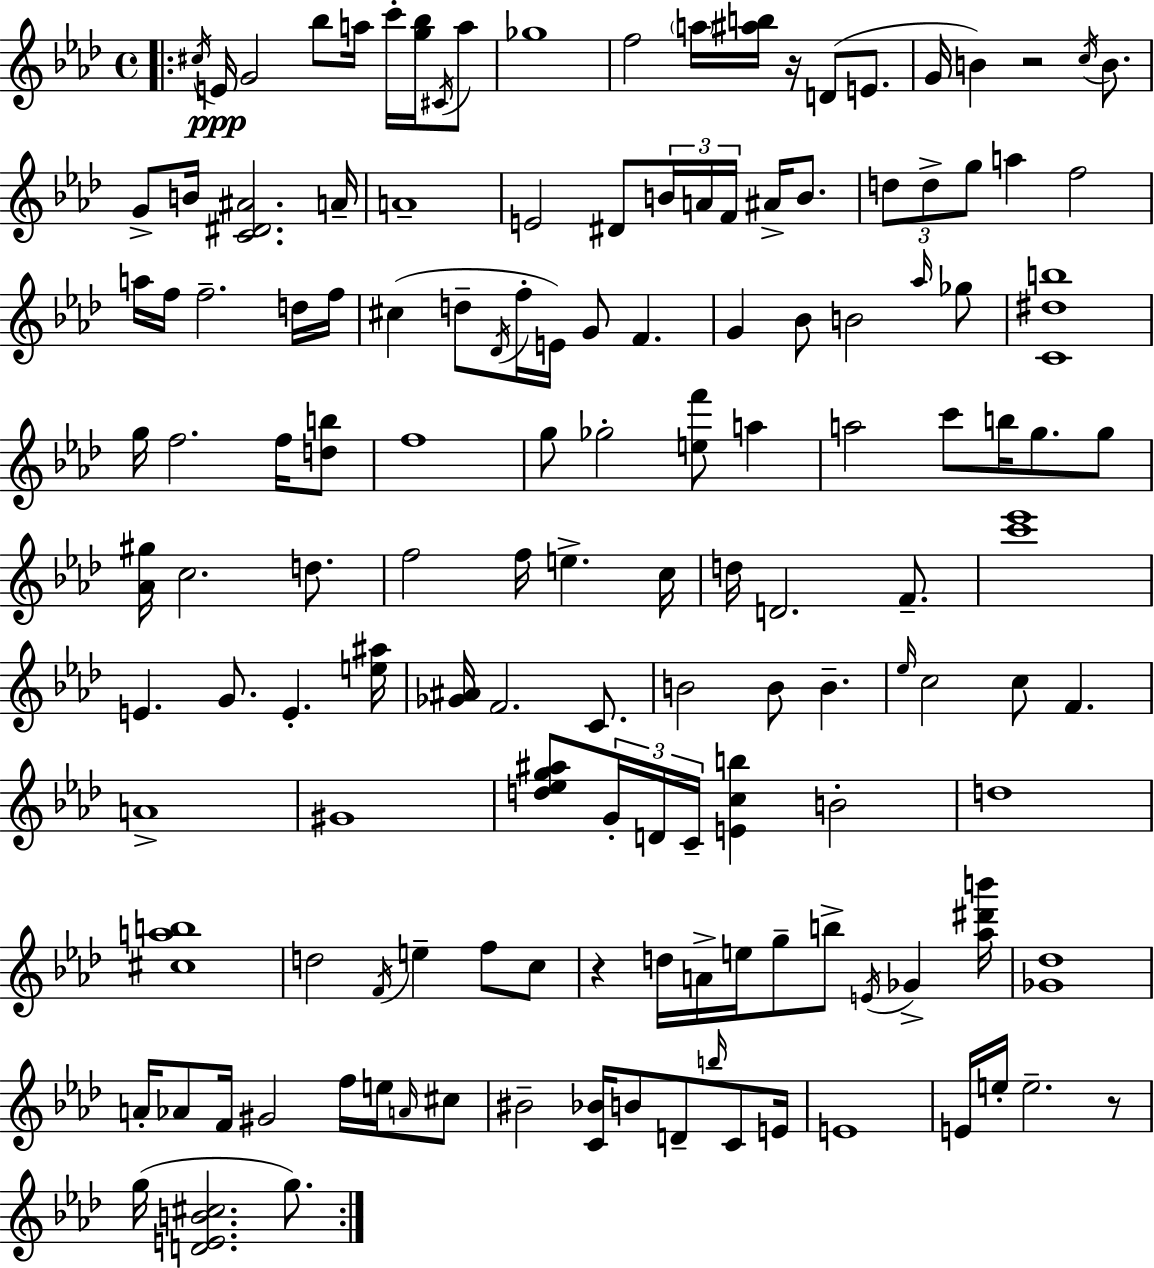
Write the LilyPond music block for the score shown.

{
  \clef treble
  \time 4/4
  \defaultTimeSignature
  \key aes \major
  \repeat volta 2 { \bar ".|:" \acciaccatura { cis''16 }\ppp e'16 g'2 bes''8 a''16 c'''16-. <g'' bes''>16 \acciaccatura { cis'16 } a''8 | ges''1 | f''2 \parenthesize a''16 <ais'' b''>16 r16 d'8( e'8. | g'16 b'4) r2 \acciaccatura { c''16 } b'8. | \break g'8-> b'16 <c' dis' ais'>2. a'16-- | a'1-- | e'2 dis'8 \tuplet 3/2 { b'16 a'16 f'16 } ais'16-> b'8. | \tuplet 3/2 { d''8 d''8-> g''8 } a''4 f''2 | \break a''16 f''16 f''2.-- d''16 f''16 | cis''4( d''8-- \acciaccatura { des'16 } f''16-. e'16) g'8 f'4. | g'4 bes'8 b'2 \grace { aes''16 } ges''8 | <c' dis'' b''>1 | \break g''16 f''2. f''16 <d'' b''>8 | f''1 | g''8 ges''2-. <e'' f'''>8 a''4 | a''2 c'''8 b''16 g''8. g''8 | \break <aes' gis''>16 c''2. d''8. | f''2 f''16 e''4.-> c''16 | d''16 d'2. f'8.-- | <c''' ees'''>1 | \break e'4. g'8. e'4.-. <e'' ais''>16 | <ges' ais'>16 f'2. c'8. | b'2 b'8 b'4.-- | \grace { ees''16 } c''2 c''8 f'4. | \break a'1-> | gis'1 | <d'' ees'' g'' ais''>8 \tuplet 3/2 { g'16-. d'16 c'16-- } <e' c'' b''>4 b'2-. | d''1 | \break <cis'' a'' b''>1 | d''2 \acciaccatura { f'16 } e''4-- f''8 c''8 | r4 d''16 a'16-> e''16 g''8-- b''8-> \acciaccatura { e'16 } ges'4-> <aes'' dis''' b'''>16 | <ges' des''>1 | \break a'16-. aes'8 f'16 gis'2 f''16 e''16 \grace { a'16 } cis''8 | bis'2-- <c' bes'>16 b'8 d'8-- \grace { b''16 } c'8 e'16 | e'1 | e'16 e''16-. e''2.-- r8 | \break g''16( <d' e' b' cis''>2. g''8.) | }
}